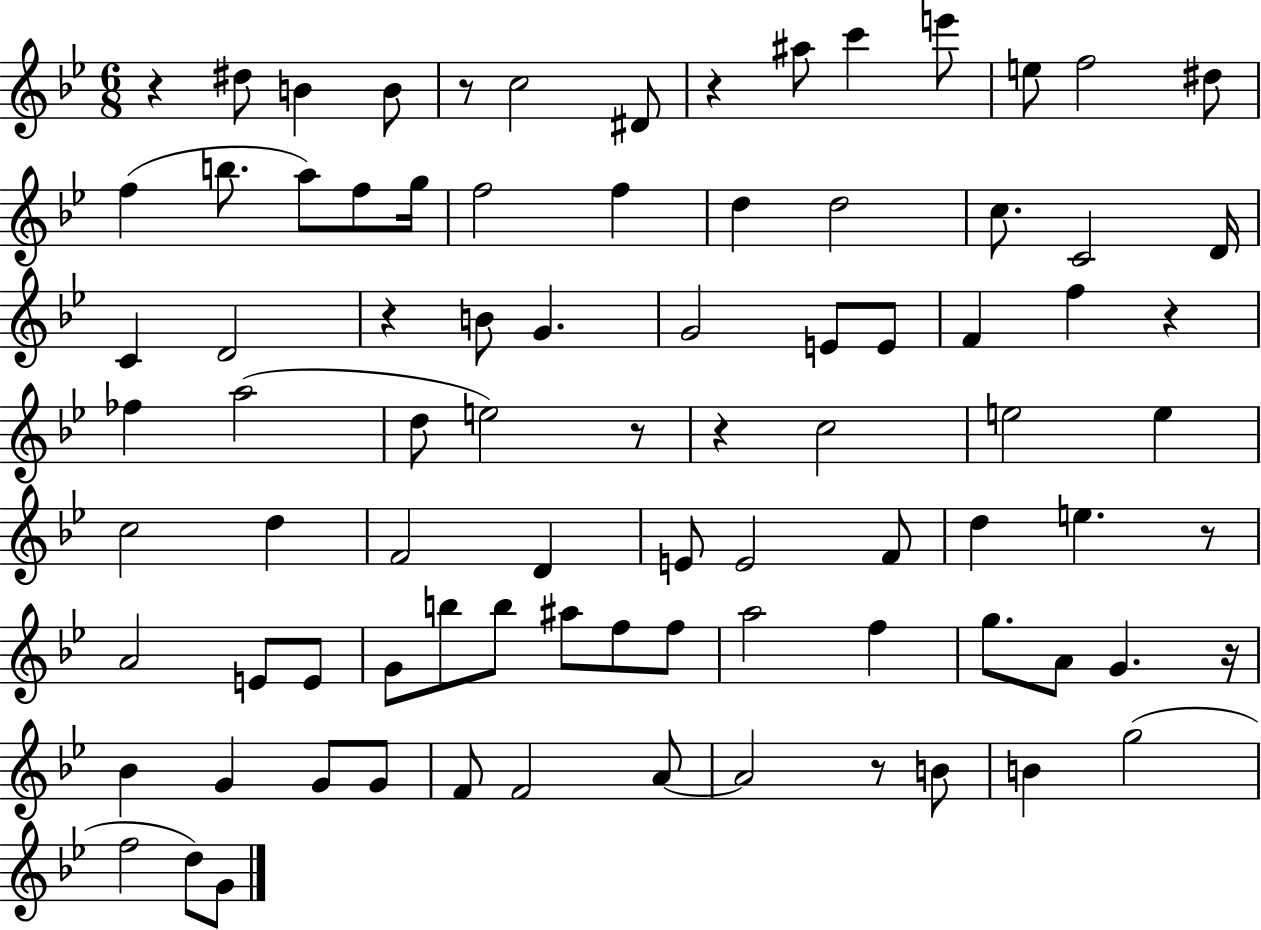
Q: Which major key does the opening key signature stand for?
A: Bb major